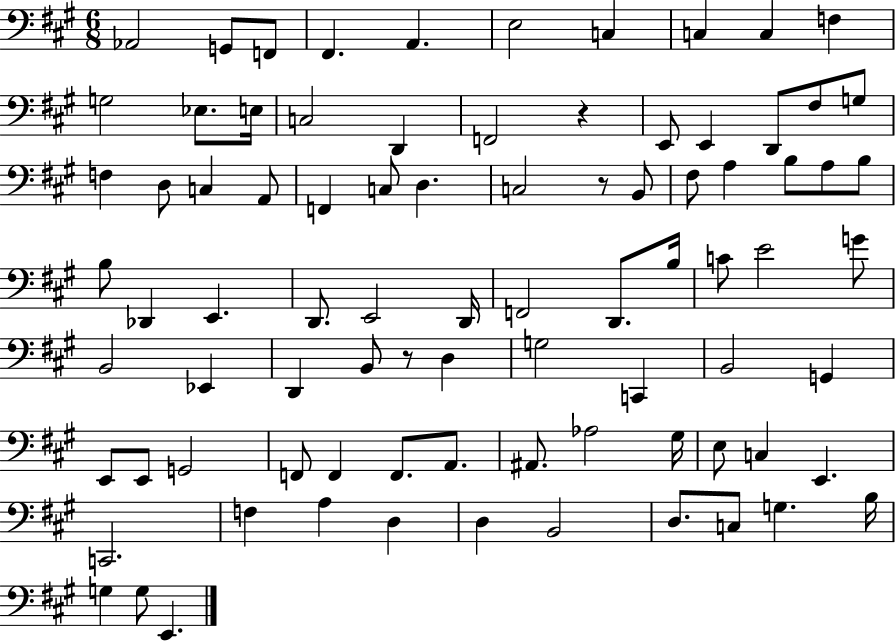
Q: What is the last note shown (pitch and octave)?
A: E2